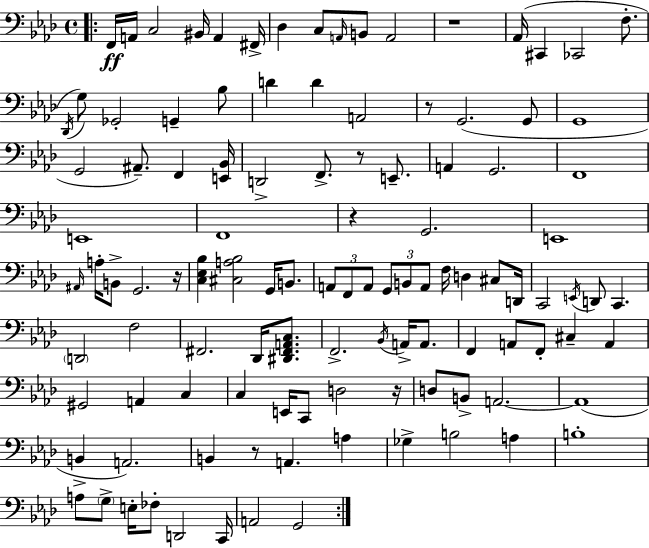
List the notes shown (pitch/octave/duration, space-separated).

F2/s A2/s C3/h B#2/s A2/q F#2/s Db3/q C3/e {A2/s} B2/e A2/h R/w Ab2/s C#2/q Cb2/h F3/e. {Db2/s} G3/e Gb2/h G2/q Bb3/e D4/q D4/q A2/h R/e G2/h. G2/e G2/w G2/h A#2/e. F2/q [E2,Bb2]/s D2/h F2/e. R/e E2/e. A2/q G2/h. F2/w E2/w F2/w R/q G2/h. E2/w {A#2/s} A3/s B2/e G2/h. R/s [C3,Eb3,Bb3]/q [C#3,A3,Bb3]/h G2/s B2/e. 3(A2/e F2/e A2/e) 3(G2/e B2/e A2/e) F3/s D3/q C#3/e D2/s C2/h {E2/s} D2/e C2/q. D2/h F3/h F#2/h. Db2/s [D#2,F#2,A2,C3]/e. F2/h. {Bb2/s} A2/s A2/e. F2/q A2/e F2/e C#3/q A2/q G#2/h A2/q C3/q C3/q E2/s C2/e D3/h R/s D3/e B2/e A2/h. A2/w B2/q A2/h. B2/q R/e A2/q. A3/q Gb3/q B3/h A3/q B3/w A3/e G3/e E3/s Fb3/e D2/h C2/s A2/h G2/h